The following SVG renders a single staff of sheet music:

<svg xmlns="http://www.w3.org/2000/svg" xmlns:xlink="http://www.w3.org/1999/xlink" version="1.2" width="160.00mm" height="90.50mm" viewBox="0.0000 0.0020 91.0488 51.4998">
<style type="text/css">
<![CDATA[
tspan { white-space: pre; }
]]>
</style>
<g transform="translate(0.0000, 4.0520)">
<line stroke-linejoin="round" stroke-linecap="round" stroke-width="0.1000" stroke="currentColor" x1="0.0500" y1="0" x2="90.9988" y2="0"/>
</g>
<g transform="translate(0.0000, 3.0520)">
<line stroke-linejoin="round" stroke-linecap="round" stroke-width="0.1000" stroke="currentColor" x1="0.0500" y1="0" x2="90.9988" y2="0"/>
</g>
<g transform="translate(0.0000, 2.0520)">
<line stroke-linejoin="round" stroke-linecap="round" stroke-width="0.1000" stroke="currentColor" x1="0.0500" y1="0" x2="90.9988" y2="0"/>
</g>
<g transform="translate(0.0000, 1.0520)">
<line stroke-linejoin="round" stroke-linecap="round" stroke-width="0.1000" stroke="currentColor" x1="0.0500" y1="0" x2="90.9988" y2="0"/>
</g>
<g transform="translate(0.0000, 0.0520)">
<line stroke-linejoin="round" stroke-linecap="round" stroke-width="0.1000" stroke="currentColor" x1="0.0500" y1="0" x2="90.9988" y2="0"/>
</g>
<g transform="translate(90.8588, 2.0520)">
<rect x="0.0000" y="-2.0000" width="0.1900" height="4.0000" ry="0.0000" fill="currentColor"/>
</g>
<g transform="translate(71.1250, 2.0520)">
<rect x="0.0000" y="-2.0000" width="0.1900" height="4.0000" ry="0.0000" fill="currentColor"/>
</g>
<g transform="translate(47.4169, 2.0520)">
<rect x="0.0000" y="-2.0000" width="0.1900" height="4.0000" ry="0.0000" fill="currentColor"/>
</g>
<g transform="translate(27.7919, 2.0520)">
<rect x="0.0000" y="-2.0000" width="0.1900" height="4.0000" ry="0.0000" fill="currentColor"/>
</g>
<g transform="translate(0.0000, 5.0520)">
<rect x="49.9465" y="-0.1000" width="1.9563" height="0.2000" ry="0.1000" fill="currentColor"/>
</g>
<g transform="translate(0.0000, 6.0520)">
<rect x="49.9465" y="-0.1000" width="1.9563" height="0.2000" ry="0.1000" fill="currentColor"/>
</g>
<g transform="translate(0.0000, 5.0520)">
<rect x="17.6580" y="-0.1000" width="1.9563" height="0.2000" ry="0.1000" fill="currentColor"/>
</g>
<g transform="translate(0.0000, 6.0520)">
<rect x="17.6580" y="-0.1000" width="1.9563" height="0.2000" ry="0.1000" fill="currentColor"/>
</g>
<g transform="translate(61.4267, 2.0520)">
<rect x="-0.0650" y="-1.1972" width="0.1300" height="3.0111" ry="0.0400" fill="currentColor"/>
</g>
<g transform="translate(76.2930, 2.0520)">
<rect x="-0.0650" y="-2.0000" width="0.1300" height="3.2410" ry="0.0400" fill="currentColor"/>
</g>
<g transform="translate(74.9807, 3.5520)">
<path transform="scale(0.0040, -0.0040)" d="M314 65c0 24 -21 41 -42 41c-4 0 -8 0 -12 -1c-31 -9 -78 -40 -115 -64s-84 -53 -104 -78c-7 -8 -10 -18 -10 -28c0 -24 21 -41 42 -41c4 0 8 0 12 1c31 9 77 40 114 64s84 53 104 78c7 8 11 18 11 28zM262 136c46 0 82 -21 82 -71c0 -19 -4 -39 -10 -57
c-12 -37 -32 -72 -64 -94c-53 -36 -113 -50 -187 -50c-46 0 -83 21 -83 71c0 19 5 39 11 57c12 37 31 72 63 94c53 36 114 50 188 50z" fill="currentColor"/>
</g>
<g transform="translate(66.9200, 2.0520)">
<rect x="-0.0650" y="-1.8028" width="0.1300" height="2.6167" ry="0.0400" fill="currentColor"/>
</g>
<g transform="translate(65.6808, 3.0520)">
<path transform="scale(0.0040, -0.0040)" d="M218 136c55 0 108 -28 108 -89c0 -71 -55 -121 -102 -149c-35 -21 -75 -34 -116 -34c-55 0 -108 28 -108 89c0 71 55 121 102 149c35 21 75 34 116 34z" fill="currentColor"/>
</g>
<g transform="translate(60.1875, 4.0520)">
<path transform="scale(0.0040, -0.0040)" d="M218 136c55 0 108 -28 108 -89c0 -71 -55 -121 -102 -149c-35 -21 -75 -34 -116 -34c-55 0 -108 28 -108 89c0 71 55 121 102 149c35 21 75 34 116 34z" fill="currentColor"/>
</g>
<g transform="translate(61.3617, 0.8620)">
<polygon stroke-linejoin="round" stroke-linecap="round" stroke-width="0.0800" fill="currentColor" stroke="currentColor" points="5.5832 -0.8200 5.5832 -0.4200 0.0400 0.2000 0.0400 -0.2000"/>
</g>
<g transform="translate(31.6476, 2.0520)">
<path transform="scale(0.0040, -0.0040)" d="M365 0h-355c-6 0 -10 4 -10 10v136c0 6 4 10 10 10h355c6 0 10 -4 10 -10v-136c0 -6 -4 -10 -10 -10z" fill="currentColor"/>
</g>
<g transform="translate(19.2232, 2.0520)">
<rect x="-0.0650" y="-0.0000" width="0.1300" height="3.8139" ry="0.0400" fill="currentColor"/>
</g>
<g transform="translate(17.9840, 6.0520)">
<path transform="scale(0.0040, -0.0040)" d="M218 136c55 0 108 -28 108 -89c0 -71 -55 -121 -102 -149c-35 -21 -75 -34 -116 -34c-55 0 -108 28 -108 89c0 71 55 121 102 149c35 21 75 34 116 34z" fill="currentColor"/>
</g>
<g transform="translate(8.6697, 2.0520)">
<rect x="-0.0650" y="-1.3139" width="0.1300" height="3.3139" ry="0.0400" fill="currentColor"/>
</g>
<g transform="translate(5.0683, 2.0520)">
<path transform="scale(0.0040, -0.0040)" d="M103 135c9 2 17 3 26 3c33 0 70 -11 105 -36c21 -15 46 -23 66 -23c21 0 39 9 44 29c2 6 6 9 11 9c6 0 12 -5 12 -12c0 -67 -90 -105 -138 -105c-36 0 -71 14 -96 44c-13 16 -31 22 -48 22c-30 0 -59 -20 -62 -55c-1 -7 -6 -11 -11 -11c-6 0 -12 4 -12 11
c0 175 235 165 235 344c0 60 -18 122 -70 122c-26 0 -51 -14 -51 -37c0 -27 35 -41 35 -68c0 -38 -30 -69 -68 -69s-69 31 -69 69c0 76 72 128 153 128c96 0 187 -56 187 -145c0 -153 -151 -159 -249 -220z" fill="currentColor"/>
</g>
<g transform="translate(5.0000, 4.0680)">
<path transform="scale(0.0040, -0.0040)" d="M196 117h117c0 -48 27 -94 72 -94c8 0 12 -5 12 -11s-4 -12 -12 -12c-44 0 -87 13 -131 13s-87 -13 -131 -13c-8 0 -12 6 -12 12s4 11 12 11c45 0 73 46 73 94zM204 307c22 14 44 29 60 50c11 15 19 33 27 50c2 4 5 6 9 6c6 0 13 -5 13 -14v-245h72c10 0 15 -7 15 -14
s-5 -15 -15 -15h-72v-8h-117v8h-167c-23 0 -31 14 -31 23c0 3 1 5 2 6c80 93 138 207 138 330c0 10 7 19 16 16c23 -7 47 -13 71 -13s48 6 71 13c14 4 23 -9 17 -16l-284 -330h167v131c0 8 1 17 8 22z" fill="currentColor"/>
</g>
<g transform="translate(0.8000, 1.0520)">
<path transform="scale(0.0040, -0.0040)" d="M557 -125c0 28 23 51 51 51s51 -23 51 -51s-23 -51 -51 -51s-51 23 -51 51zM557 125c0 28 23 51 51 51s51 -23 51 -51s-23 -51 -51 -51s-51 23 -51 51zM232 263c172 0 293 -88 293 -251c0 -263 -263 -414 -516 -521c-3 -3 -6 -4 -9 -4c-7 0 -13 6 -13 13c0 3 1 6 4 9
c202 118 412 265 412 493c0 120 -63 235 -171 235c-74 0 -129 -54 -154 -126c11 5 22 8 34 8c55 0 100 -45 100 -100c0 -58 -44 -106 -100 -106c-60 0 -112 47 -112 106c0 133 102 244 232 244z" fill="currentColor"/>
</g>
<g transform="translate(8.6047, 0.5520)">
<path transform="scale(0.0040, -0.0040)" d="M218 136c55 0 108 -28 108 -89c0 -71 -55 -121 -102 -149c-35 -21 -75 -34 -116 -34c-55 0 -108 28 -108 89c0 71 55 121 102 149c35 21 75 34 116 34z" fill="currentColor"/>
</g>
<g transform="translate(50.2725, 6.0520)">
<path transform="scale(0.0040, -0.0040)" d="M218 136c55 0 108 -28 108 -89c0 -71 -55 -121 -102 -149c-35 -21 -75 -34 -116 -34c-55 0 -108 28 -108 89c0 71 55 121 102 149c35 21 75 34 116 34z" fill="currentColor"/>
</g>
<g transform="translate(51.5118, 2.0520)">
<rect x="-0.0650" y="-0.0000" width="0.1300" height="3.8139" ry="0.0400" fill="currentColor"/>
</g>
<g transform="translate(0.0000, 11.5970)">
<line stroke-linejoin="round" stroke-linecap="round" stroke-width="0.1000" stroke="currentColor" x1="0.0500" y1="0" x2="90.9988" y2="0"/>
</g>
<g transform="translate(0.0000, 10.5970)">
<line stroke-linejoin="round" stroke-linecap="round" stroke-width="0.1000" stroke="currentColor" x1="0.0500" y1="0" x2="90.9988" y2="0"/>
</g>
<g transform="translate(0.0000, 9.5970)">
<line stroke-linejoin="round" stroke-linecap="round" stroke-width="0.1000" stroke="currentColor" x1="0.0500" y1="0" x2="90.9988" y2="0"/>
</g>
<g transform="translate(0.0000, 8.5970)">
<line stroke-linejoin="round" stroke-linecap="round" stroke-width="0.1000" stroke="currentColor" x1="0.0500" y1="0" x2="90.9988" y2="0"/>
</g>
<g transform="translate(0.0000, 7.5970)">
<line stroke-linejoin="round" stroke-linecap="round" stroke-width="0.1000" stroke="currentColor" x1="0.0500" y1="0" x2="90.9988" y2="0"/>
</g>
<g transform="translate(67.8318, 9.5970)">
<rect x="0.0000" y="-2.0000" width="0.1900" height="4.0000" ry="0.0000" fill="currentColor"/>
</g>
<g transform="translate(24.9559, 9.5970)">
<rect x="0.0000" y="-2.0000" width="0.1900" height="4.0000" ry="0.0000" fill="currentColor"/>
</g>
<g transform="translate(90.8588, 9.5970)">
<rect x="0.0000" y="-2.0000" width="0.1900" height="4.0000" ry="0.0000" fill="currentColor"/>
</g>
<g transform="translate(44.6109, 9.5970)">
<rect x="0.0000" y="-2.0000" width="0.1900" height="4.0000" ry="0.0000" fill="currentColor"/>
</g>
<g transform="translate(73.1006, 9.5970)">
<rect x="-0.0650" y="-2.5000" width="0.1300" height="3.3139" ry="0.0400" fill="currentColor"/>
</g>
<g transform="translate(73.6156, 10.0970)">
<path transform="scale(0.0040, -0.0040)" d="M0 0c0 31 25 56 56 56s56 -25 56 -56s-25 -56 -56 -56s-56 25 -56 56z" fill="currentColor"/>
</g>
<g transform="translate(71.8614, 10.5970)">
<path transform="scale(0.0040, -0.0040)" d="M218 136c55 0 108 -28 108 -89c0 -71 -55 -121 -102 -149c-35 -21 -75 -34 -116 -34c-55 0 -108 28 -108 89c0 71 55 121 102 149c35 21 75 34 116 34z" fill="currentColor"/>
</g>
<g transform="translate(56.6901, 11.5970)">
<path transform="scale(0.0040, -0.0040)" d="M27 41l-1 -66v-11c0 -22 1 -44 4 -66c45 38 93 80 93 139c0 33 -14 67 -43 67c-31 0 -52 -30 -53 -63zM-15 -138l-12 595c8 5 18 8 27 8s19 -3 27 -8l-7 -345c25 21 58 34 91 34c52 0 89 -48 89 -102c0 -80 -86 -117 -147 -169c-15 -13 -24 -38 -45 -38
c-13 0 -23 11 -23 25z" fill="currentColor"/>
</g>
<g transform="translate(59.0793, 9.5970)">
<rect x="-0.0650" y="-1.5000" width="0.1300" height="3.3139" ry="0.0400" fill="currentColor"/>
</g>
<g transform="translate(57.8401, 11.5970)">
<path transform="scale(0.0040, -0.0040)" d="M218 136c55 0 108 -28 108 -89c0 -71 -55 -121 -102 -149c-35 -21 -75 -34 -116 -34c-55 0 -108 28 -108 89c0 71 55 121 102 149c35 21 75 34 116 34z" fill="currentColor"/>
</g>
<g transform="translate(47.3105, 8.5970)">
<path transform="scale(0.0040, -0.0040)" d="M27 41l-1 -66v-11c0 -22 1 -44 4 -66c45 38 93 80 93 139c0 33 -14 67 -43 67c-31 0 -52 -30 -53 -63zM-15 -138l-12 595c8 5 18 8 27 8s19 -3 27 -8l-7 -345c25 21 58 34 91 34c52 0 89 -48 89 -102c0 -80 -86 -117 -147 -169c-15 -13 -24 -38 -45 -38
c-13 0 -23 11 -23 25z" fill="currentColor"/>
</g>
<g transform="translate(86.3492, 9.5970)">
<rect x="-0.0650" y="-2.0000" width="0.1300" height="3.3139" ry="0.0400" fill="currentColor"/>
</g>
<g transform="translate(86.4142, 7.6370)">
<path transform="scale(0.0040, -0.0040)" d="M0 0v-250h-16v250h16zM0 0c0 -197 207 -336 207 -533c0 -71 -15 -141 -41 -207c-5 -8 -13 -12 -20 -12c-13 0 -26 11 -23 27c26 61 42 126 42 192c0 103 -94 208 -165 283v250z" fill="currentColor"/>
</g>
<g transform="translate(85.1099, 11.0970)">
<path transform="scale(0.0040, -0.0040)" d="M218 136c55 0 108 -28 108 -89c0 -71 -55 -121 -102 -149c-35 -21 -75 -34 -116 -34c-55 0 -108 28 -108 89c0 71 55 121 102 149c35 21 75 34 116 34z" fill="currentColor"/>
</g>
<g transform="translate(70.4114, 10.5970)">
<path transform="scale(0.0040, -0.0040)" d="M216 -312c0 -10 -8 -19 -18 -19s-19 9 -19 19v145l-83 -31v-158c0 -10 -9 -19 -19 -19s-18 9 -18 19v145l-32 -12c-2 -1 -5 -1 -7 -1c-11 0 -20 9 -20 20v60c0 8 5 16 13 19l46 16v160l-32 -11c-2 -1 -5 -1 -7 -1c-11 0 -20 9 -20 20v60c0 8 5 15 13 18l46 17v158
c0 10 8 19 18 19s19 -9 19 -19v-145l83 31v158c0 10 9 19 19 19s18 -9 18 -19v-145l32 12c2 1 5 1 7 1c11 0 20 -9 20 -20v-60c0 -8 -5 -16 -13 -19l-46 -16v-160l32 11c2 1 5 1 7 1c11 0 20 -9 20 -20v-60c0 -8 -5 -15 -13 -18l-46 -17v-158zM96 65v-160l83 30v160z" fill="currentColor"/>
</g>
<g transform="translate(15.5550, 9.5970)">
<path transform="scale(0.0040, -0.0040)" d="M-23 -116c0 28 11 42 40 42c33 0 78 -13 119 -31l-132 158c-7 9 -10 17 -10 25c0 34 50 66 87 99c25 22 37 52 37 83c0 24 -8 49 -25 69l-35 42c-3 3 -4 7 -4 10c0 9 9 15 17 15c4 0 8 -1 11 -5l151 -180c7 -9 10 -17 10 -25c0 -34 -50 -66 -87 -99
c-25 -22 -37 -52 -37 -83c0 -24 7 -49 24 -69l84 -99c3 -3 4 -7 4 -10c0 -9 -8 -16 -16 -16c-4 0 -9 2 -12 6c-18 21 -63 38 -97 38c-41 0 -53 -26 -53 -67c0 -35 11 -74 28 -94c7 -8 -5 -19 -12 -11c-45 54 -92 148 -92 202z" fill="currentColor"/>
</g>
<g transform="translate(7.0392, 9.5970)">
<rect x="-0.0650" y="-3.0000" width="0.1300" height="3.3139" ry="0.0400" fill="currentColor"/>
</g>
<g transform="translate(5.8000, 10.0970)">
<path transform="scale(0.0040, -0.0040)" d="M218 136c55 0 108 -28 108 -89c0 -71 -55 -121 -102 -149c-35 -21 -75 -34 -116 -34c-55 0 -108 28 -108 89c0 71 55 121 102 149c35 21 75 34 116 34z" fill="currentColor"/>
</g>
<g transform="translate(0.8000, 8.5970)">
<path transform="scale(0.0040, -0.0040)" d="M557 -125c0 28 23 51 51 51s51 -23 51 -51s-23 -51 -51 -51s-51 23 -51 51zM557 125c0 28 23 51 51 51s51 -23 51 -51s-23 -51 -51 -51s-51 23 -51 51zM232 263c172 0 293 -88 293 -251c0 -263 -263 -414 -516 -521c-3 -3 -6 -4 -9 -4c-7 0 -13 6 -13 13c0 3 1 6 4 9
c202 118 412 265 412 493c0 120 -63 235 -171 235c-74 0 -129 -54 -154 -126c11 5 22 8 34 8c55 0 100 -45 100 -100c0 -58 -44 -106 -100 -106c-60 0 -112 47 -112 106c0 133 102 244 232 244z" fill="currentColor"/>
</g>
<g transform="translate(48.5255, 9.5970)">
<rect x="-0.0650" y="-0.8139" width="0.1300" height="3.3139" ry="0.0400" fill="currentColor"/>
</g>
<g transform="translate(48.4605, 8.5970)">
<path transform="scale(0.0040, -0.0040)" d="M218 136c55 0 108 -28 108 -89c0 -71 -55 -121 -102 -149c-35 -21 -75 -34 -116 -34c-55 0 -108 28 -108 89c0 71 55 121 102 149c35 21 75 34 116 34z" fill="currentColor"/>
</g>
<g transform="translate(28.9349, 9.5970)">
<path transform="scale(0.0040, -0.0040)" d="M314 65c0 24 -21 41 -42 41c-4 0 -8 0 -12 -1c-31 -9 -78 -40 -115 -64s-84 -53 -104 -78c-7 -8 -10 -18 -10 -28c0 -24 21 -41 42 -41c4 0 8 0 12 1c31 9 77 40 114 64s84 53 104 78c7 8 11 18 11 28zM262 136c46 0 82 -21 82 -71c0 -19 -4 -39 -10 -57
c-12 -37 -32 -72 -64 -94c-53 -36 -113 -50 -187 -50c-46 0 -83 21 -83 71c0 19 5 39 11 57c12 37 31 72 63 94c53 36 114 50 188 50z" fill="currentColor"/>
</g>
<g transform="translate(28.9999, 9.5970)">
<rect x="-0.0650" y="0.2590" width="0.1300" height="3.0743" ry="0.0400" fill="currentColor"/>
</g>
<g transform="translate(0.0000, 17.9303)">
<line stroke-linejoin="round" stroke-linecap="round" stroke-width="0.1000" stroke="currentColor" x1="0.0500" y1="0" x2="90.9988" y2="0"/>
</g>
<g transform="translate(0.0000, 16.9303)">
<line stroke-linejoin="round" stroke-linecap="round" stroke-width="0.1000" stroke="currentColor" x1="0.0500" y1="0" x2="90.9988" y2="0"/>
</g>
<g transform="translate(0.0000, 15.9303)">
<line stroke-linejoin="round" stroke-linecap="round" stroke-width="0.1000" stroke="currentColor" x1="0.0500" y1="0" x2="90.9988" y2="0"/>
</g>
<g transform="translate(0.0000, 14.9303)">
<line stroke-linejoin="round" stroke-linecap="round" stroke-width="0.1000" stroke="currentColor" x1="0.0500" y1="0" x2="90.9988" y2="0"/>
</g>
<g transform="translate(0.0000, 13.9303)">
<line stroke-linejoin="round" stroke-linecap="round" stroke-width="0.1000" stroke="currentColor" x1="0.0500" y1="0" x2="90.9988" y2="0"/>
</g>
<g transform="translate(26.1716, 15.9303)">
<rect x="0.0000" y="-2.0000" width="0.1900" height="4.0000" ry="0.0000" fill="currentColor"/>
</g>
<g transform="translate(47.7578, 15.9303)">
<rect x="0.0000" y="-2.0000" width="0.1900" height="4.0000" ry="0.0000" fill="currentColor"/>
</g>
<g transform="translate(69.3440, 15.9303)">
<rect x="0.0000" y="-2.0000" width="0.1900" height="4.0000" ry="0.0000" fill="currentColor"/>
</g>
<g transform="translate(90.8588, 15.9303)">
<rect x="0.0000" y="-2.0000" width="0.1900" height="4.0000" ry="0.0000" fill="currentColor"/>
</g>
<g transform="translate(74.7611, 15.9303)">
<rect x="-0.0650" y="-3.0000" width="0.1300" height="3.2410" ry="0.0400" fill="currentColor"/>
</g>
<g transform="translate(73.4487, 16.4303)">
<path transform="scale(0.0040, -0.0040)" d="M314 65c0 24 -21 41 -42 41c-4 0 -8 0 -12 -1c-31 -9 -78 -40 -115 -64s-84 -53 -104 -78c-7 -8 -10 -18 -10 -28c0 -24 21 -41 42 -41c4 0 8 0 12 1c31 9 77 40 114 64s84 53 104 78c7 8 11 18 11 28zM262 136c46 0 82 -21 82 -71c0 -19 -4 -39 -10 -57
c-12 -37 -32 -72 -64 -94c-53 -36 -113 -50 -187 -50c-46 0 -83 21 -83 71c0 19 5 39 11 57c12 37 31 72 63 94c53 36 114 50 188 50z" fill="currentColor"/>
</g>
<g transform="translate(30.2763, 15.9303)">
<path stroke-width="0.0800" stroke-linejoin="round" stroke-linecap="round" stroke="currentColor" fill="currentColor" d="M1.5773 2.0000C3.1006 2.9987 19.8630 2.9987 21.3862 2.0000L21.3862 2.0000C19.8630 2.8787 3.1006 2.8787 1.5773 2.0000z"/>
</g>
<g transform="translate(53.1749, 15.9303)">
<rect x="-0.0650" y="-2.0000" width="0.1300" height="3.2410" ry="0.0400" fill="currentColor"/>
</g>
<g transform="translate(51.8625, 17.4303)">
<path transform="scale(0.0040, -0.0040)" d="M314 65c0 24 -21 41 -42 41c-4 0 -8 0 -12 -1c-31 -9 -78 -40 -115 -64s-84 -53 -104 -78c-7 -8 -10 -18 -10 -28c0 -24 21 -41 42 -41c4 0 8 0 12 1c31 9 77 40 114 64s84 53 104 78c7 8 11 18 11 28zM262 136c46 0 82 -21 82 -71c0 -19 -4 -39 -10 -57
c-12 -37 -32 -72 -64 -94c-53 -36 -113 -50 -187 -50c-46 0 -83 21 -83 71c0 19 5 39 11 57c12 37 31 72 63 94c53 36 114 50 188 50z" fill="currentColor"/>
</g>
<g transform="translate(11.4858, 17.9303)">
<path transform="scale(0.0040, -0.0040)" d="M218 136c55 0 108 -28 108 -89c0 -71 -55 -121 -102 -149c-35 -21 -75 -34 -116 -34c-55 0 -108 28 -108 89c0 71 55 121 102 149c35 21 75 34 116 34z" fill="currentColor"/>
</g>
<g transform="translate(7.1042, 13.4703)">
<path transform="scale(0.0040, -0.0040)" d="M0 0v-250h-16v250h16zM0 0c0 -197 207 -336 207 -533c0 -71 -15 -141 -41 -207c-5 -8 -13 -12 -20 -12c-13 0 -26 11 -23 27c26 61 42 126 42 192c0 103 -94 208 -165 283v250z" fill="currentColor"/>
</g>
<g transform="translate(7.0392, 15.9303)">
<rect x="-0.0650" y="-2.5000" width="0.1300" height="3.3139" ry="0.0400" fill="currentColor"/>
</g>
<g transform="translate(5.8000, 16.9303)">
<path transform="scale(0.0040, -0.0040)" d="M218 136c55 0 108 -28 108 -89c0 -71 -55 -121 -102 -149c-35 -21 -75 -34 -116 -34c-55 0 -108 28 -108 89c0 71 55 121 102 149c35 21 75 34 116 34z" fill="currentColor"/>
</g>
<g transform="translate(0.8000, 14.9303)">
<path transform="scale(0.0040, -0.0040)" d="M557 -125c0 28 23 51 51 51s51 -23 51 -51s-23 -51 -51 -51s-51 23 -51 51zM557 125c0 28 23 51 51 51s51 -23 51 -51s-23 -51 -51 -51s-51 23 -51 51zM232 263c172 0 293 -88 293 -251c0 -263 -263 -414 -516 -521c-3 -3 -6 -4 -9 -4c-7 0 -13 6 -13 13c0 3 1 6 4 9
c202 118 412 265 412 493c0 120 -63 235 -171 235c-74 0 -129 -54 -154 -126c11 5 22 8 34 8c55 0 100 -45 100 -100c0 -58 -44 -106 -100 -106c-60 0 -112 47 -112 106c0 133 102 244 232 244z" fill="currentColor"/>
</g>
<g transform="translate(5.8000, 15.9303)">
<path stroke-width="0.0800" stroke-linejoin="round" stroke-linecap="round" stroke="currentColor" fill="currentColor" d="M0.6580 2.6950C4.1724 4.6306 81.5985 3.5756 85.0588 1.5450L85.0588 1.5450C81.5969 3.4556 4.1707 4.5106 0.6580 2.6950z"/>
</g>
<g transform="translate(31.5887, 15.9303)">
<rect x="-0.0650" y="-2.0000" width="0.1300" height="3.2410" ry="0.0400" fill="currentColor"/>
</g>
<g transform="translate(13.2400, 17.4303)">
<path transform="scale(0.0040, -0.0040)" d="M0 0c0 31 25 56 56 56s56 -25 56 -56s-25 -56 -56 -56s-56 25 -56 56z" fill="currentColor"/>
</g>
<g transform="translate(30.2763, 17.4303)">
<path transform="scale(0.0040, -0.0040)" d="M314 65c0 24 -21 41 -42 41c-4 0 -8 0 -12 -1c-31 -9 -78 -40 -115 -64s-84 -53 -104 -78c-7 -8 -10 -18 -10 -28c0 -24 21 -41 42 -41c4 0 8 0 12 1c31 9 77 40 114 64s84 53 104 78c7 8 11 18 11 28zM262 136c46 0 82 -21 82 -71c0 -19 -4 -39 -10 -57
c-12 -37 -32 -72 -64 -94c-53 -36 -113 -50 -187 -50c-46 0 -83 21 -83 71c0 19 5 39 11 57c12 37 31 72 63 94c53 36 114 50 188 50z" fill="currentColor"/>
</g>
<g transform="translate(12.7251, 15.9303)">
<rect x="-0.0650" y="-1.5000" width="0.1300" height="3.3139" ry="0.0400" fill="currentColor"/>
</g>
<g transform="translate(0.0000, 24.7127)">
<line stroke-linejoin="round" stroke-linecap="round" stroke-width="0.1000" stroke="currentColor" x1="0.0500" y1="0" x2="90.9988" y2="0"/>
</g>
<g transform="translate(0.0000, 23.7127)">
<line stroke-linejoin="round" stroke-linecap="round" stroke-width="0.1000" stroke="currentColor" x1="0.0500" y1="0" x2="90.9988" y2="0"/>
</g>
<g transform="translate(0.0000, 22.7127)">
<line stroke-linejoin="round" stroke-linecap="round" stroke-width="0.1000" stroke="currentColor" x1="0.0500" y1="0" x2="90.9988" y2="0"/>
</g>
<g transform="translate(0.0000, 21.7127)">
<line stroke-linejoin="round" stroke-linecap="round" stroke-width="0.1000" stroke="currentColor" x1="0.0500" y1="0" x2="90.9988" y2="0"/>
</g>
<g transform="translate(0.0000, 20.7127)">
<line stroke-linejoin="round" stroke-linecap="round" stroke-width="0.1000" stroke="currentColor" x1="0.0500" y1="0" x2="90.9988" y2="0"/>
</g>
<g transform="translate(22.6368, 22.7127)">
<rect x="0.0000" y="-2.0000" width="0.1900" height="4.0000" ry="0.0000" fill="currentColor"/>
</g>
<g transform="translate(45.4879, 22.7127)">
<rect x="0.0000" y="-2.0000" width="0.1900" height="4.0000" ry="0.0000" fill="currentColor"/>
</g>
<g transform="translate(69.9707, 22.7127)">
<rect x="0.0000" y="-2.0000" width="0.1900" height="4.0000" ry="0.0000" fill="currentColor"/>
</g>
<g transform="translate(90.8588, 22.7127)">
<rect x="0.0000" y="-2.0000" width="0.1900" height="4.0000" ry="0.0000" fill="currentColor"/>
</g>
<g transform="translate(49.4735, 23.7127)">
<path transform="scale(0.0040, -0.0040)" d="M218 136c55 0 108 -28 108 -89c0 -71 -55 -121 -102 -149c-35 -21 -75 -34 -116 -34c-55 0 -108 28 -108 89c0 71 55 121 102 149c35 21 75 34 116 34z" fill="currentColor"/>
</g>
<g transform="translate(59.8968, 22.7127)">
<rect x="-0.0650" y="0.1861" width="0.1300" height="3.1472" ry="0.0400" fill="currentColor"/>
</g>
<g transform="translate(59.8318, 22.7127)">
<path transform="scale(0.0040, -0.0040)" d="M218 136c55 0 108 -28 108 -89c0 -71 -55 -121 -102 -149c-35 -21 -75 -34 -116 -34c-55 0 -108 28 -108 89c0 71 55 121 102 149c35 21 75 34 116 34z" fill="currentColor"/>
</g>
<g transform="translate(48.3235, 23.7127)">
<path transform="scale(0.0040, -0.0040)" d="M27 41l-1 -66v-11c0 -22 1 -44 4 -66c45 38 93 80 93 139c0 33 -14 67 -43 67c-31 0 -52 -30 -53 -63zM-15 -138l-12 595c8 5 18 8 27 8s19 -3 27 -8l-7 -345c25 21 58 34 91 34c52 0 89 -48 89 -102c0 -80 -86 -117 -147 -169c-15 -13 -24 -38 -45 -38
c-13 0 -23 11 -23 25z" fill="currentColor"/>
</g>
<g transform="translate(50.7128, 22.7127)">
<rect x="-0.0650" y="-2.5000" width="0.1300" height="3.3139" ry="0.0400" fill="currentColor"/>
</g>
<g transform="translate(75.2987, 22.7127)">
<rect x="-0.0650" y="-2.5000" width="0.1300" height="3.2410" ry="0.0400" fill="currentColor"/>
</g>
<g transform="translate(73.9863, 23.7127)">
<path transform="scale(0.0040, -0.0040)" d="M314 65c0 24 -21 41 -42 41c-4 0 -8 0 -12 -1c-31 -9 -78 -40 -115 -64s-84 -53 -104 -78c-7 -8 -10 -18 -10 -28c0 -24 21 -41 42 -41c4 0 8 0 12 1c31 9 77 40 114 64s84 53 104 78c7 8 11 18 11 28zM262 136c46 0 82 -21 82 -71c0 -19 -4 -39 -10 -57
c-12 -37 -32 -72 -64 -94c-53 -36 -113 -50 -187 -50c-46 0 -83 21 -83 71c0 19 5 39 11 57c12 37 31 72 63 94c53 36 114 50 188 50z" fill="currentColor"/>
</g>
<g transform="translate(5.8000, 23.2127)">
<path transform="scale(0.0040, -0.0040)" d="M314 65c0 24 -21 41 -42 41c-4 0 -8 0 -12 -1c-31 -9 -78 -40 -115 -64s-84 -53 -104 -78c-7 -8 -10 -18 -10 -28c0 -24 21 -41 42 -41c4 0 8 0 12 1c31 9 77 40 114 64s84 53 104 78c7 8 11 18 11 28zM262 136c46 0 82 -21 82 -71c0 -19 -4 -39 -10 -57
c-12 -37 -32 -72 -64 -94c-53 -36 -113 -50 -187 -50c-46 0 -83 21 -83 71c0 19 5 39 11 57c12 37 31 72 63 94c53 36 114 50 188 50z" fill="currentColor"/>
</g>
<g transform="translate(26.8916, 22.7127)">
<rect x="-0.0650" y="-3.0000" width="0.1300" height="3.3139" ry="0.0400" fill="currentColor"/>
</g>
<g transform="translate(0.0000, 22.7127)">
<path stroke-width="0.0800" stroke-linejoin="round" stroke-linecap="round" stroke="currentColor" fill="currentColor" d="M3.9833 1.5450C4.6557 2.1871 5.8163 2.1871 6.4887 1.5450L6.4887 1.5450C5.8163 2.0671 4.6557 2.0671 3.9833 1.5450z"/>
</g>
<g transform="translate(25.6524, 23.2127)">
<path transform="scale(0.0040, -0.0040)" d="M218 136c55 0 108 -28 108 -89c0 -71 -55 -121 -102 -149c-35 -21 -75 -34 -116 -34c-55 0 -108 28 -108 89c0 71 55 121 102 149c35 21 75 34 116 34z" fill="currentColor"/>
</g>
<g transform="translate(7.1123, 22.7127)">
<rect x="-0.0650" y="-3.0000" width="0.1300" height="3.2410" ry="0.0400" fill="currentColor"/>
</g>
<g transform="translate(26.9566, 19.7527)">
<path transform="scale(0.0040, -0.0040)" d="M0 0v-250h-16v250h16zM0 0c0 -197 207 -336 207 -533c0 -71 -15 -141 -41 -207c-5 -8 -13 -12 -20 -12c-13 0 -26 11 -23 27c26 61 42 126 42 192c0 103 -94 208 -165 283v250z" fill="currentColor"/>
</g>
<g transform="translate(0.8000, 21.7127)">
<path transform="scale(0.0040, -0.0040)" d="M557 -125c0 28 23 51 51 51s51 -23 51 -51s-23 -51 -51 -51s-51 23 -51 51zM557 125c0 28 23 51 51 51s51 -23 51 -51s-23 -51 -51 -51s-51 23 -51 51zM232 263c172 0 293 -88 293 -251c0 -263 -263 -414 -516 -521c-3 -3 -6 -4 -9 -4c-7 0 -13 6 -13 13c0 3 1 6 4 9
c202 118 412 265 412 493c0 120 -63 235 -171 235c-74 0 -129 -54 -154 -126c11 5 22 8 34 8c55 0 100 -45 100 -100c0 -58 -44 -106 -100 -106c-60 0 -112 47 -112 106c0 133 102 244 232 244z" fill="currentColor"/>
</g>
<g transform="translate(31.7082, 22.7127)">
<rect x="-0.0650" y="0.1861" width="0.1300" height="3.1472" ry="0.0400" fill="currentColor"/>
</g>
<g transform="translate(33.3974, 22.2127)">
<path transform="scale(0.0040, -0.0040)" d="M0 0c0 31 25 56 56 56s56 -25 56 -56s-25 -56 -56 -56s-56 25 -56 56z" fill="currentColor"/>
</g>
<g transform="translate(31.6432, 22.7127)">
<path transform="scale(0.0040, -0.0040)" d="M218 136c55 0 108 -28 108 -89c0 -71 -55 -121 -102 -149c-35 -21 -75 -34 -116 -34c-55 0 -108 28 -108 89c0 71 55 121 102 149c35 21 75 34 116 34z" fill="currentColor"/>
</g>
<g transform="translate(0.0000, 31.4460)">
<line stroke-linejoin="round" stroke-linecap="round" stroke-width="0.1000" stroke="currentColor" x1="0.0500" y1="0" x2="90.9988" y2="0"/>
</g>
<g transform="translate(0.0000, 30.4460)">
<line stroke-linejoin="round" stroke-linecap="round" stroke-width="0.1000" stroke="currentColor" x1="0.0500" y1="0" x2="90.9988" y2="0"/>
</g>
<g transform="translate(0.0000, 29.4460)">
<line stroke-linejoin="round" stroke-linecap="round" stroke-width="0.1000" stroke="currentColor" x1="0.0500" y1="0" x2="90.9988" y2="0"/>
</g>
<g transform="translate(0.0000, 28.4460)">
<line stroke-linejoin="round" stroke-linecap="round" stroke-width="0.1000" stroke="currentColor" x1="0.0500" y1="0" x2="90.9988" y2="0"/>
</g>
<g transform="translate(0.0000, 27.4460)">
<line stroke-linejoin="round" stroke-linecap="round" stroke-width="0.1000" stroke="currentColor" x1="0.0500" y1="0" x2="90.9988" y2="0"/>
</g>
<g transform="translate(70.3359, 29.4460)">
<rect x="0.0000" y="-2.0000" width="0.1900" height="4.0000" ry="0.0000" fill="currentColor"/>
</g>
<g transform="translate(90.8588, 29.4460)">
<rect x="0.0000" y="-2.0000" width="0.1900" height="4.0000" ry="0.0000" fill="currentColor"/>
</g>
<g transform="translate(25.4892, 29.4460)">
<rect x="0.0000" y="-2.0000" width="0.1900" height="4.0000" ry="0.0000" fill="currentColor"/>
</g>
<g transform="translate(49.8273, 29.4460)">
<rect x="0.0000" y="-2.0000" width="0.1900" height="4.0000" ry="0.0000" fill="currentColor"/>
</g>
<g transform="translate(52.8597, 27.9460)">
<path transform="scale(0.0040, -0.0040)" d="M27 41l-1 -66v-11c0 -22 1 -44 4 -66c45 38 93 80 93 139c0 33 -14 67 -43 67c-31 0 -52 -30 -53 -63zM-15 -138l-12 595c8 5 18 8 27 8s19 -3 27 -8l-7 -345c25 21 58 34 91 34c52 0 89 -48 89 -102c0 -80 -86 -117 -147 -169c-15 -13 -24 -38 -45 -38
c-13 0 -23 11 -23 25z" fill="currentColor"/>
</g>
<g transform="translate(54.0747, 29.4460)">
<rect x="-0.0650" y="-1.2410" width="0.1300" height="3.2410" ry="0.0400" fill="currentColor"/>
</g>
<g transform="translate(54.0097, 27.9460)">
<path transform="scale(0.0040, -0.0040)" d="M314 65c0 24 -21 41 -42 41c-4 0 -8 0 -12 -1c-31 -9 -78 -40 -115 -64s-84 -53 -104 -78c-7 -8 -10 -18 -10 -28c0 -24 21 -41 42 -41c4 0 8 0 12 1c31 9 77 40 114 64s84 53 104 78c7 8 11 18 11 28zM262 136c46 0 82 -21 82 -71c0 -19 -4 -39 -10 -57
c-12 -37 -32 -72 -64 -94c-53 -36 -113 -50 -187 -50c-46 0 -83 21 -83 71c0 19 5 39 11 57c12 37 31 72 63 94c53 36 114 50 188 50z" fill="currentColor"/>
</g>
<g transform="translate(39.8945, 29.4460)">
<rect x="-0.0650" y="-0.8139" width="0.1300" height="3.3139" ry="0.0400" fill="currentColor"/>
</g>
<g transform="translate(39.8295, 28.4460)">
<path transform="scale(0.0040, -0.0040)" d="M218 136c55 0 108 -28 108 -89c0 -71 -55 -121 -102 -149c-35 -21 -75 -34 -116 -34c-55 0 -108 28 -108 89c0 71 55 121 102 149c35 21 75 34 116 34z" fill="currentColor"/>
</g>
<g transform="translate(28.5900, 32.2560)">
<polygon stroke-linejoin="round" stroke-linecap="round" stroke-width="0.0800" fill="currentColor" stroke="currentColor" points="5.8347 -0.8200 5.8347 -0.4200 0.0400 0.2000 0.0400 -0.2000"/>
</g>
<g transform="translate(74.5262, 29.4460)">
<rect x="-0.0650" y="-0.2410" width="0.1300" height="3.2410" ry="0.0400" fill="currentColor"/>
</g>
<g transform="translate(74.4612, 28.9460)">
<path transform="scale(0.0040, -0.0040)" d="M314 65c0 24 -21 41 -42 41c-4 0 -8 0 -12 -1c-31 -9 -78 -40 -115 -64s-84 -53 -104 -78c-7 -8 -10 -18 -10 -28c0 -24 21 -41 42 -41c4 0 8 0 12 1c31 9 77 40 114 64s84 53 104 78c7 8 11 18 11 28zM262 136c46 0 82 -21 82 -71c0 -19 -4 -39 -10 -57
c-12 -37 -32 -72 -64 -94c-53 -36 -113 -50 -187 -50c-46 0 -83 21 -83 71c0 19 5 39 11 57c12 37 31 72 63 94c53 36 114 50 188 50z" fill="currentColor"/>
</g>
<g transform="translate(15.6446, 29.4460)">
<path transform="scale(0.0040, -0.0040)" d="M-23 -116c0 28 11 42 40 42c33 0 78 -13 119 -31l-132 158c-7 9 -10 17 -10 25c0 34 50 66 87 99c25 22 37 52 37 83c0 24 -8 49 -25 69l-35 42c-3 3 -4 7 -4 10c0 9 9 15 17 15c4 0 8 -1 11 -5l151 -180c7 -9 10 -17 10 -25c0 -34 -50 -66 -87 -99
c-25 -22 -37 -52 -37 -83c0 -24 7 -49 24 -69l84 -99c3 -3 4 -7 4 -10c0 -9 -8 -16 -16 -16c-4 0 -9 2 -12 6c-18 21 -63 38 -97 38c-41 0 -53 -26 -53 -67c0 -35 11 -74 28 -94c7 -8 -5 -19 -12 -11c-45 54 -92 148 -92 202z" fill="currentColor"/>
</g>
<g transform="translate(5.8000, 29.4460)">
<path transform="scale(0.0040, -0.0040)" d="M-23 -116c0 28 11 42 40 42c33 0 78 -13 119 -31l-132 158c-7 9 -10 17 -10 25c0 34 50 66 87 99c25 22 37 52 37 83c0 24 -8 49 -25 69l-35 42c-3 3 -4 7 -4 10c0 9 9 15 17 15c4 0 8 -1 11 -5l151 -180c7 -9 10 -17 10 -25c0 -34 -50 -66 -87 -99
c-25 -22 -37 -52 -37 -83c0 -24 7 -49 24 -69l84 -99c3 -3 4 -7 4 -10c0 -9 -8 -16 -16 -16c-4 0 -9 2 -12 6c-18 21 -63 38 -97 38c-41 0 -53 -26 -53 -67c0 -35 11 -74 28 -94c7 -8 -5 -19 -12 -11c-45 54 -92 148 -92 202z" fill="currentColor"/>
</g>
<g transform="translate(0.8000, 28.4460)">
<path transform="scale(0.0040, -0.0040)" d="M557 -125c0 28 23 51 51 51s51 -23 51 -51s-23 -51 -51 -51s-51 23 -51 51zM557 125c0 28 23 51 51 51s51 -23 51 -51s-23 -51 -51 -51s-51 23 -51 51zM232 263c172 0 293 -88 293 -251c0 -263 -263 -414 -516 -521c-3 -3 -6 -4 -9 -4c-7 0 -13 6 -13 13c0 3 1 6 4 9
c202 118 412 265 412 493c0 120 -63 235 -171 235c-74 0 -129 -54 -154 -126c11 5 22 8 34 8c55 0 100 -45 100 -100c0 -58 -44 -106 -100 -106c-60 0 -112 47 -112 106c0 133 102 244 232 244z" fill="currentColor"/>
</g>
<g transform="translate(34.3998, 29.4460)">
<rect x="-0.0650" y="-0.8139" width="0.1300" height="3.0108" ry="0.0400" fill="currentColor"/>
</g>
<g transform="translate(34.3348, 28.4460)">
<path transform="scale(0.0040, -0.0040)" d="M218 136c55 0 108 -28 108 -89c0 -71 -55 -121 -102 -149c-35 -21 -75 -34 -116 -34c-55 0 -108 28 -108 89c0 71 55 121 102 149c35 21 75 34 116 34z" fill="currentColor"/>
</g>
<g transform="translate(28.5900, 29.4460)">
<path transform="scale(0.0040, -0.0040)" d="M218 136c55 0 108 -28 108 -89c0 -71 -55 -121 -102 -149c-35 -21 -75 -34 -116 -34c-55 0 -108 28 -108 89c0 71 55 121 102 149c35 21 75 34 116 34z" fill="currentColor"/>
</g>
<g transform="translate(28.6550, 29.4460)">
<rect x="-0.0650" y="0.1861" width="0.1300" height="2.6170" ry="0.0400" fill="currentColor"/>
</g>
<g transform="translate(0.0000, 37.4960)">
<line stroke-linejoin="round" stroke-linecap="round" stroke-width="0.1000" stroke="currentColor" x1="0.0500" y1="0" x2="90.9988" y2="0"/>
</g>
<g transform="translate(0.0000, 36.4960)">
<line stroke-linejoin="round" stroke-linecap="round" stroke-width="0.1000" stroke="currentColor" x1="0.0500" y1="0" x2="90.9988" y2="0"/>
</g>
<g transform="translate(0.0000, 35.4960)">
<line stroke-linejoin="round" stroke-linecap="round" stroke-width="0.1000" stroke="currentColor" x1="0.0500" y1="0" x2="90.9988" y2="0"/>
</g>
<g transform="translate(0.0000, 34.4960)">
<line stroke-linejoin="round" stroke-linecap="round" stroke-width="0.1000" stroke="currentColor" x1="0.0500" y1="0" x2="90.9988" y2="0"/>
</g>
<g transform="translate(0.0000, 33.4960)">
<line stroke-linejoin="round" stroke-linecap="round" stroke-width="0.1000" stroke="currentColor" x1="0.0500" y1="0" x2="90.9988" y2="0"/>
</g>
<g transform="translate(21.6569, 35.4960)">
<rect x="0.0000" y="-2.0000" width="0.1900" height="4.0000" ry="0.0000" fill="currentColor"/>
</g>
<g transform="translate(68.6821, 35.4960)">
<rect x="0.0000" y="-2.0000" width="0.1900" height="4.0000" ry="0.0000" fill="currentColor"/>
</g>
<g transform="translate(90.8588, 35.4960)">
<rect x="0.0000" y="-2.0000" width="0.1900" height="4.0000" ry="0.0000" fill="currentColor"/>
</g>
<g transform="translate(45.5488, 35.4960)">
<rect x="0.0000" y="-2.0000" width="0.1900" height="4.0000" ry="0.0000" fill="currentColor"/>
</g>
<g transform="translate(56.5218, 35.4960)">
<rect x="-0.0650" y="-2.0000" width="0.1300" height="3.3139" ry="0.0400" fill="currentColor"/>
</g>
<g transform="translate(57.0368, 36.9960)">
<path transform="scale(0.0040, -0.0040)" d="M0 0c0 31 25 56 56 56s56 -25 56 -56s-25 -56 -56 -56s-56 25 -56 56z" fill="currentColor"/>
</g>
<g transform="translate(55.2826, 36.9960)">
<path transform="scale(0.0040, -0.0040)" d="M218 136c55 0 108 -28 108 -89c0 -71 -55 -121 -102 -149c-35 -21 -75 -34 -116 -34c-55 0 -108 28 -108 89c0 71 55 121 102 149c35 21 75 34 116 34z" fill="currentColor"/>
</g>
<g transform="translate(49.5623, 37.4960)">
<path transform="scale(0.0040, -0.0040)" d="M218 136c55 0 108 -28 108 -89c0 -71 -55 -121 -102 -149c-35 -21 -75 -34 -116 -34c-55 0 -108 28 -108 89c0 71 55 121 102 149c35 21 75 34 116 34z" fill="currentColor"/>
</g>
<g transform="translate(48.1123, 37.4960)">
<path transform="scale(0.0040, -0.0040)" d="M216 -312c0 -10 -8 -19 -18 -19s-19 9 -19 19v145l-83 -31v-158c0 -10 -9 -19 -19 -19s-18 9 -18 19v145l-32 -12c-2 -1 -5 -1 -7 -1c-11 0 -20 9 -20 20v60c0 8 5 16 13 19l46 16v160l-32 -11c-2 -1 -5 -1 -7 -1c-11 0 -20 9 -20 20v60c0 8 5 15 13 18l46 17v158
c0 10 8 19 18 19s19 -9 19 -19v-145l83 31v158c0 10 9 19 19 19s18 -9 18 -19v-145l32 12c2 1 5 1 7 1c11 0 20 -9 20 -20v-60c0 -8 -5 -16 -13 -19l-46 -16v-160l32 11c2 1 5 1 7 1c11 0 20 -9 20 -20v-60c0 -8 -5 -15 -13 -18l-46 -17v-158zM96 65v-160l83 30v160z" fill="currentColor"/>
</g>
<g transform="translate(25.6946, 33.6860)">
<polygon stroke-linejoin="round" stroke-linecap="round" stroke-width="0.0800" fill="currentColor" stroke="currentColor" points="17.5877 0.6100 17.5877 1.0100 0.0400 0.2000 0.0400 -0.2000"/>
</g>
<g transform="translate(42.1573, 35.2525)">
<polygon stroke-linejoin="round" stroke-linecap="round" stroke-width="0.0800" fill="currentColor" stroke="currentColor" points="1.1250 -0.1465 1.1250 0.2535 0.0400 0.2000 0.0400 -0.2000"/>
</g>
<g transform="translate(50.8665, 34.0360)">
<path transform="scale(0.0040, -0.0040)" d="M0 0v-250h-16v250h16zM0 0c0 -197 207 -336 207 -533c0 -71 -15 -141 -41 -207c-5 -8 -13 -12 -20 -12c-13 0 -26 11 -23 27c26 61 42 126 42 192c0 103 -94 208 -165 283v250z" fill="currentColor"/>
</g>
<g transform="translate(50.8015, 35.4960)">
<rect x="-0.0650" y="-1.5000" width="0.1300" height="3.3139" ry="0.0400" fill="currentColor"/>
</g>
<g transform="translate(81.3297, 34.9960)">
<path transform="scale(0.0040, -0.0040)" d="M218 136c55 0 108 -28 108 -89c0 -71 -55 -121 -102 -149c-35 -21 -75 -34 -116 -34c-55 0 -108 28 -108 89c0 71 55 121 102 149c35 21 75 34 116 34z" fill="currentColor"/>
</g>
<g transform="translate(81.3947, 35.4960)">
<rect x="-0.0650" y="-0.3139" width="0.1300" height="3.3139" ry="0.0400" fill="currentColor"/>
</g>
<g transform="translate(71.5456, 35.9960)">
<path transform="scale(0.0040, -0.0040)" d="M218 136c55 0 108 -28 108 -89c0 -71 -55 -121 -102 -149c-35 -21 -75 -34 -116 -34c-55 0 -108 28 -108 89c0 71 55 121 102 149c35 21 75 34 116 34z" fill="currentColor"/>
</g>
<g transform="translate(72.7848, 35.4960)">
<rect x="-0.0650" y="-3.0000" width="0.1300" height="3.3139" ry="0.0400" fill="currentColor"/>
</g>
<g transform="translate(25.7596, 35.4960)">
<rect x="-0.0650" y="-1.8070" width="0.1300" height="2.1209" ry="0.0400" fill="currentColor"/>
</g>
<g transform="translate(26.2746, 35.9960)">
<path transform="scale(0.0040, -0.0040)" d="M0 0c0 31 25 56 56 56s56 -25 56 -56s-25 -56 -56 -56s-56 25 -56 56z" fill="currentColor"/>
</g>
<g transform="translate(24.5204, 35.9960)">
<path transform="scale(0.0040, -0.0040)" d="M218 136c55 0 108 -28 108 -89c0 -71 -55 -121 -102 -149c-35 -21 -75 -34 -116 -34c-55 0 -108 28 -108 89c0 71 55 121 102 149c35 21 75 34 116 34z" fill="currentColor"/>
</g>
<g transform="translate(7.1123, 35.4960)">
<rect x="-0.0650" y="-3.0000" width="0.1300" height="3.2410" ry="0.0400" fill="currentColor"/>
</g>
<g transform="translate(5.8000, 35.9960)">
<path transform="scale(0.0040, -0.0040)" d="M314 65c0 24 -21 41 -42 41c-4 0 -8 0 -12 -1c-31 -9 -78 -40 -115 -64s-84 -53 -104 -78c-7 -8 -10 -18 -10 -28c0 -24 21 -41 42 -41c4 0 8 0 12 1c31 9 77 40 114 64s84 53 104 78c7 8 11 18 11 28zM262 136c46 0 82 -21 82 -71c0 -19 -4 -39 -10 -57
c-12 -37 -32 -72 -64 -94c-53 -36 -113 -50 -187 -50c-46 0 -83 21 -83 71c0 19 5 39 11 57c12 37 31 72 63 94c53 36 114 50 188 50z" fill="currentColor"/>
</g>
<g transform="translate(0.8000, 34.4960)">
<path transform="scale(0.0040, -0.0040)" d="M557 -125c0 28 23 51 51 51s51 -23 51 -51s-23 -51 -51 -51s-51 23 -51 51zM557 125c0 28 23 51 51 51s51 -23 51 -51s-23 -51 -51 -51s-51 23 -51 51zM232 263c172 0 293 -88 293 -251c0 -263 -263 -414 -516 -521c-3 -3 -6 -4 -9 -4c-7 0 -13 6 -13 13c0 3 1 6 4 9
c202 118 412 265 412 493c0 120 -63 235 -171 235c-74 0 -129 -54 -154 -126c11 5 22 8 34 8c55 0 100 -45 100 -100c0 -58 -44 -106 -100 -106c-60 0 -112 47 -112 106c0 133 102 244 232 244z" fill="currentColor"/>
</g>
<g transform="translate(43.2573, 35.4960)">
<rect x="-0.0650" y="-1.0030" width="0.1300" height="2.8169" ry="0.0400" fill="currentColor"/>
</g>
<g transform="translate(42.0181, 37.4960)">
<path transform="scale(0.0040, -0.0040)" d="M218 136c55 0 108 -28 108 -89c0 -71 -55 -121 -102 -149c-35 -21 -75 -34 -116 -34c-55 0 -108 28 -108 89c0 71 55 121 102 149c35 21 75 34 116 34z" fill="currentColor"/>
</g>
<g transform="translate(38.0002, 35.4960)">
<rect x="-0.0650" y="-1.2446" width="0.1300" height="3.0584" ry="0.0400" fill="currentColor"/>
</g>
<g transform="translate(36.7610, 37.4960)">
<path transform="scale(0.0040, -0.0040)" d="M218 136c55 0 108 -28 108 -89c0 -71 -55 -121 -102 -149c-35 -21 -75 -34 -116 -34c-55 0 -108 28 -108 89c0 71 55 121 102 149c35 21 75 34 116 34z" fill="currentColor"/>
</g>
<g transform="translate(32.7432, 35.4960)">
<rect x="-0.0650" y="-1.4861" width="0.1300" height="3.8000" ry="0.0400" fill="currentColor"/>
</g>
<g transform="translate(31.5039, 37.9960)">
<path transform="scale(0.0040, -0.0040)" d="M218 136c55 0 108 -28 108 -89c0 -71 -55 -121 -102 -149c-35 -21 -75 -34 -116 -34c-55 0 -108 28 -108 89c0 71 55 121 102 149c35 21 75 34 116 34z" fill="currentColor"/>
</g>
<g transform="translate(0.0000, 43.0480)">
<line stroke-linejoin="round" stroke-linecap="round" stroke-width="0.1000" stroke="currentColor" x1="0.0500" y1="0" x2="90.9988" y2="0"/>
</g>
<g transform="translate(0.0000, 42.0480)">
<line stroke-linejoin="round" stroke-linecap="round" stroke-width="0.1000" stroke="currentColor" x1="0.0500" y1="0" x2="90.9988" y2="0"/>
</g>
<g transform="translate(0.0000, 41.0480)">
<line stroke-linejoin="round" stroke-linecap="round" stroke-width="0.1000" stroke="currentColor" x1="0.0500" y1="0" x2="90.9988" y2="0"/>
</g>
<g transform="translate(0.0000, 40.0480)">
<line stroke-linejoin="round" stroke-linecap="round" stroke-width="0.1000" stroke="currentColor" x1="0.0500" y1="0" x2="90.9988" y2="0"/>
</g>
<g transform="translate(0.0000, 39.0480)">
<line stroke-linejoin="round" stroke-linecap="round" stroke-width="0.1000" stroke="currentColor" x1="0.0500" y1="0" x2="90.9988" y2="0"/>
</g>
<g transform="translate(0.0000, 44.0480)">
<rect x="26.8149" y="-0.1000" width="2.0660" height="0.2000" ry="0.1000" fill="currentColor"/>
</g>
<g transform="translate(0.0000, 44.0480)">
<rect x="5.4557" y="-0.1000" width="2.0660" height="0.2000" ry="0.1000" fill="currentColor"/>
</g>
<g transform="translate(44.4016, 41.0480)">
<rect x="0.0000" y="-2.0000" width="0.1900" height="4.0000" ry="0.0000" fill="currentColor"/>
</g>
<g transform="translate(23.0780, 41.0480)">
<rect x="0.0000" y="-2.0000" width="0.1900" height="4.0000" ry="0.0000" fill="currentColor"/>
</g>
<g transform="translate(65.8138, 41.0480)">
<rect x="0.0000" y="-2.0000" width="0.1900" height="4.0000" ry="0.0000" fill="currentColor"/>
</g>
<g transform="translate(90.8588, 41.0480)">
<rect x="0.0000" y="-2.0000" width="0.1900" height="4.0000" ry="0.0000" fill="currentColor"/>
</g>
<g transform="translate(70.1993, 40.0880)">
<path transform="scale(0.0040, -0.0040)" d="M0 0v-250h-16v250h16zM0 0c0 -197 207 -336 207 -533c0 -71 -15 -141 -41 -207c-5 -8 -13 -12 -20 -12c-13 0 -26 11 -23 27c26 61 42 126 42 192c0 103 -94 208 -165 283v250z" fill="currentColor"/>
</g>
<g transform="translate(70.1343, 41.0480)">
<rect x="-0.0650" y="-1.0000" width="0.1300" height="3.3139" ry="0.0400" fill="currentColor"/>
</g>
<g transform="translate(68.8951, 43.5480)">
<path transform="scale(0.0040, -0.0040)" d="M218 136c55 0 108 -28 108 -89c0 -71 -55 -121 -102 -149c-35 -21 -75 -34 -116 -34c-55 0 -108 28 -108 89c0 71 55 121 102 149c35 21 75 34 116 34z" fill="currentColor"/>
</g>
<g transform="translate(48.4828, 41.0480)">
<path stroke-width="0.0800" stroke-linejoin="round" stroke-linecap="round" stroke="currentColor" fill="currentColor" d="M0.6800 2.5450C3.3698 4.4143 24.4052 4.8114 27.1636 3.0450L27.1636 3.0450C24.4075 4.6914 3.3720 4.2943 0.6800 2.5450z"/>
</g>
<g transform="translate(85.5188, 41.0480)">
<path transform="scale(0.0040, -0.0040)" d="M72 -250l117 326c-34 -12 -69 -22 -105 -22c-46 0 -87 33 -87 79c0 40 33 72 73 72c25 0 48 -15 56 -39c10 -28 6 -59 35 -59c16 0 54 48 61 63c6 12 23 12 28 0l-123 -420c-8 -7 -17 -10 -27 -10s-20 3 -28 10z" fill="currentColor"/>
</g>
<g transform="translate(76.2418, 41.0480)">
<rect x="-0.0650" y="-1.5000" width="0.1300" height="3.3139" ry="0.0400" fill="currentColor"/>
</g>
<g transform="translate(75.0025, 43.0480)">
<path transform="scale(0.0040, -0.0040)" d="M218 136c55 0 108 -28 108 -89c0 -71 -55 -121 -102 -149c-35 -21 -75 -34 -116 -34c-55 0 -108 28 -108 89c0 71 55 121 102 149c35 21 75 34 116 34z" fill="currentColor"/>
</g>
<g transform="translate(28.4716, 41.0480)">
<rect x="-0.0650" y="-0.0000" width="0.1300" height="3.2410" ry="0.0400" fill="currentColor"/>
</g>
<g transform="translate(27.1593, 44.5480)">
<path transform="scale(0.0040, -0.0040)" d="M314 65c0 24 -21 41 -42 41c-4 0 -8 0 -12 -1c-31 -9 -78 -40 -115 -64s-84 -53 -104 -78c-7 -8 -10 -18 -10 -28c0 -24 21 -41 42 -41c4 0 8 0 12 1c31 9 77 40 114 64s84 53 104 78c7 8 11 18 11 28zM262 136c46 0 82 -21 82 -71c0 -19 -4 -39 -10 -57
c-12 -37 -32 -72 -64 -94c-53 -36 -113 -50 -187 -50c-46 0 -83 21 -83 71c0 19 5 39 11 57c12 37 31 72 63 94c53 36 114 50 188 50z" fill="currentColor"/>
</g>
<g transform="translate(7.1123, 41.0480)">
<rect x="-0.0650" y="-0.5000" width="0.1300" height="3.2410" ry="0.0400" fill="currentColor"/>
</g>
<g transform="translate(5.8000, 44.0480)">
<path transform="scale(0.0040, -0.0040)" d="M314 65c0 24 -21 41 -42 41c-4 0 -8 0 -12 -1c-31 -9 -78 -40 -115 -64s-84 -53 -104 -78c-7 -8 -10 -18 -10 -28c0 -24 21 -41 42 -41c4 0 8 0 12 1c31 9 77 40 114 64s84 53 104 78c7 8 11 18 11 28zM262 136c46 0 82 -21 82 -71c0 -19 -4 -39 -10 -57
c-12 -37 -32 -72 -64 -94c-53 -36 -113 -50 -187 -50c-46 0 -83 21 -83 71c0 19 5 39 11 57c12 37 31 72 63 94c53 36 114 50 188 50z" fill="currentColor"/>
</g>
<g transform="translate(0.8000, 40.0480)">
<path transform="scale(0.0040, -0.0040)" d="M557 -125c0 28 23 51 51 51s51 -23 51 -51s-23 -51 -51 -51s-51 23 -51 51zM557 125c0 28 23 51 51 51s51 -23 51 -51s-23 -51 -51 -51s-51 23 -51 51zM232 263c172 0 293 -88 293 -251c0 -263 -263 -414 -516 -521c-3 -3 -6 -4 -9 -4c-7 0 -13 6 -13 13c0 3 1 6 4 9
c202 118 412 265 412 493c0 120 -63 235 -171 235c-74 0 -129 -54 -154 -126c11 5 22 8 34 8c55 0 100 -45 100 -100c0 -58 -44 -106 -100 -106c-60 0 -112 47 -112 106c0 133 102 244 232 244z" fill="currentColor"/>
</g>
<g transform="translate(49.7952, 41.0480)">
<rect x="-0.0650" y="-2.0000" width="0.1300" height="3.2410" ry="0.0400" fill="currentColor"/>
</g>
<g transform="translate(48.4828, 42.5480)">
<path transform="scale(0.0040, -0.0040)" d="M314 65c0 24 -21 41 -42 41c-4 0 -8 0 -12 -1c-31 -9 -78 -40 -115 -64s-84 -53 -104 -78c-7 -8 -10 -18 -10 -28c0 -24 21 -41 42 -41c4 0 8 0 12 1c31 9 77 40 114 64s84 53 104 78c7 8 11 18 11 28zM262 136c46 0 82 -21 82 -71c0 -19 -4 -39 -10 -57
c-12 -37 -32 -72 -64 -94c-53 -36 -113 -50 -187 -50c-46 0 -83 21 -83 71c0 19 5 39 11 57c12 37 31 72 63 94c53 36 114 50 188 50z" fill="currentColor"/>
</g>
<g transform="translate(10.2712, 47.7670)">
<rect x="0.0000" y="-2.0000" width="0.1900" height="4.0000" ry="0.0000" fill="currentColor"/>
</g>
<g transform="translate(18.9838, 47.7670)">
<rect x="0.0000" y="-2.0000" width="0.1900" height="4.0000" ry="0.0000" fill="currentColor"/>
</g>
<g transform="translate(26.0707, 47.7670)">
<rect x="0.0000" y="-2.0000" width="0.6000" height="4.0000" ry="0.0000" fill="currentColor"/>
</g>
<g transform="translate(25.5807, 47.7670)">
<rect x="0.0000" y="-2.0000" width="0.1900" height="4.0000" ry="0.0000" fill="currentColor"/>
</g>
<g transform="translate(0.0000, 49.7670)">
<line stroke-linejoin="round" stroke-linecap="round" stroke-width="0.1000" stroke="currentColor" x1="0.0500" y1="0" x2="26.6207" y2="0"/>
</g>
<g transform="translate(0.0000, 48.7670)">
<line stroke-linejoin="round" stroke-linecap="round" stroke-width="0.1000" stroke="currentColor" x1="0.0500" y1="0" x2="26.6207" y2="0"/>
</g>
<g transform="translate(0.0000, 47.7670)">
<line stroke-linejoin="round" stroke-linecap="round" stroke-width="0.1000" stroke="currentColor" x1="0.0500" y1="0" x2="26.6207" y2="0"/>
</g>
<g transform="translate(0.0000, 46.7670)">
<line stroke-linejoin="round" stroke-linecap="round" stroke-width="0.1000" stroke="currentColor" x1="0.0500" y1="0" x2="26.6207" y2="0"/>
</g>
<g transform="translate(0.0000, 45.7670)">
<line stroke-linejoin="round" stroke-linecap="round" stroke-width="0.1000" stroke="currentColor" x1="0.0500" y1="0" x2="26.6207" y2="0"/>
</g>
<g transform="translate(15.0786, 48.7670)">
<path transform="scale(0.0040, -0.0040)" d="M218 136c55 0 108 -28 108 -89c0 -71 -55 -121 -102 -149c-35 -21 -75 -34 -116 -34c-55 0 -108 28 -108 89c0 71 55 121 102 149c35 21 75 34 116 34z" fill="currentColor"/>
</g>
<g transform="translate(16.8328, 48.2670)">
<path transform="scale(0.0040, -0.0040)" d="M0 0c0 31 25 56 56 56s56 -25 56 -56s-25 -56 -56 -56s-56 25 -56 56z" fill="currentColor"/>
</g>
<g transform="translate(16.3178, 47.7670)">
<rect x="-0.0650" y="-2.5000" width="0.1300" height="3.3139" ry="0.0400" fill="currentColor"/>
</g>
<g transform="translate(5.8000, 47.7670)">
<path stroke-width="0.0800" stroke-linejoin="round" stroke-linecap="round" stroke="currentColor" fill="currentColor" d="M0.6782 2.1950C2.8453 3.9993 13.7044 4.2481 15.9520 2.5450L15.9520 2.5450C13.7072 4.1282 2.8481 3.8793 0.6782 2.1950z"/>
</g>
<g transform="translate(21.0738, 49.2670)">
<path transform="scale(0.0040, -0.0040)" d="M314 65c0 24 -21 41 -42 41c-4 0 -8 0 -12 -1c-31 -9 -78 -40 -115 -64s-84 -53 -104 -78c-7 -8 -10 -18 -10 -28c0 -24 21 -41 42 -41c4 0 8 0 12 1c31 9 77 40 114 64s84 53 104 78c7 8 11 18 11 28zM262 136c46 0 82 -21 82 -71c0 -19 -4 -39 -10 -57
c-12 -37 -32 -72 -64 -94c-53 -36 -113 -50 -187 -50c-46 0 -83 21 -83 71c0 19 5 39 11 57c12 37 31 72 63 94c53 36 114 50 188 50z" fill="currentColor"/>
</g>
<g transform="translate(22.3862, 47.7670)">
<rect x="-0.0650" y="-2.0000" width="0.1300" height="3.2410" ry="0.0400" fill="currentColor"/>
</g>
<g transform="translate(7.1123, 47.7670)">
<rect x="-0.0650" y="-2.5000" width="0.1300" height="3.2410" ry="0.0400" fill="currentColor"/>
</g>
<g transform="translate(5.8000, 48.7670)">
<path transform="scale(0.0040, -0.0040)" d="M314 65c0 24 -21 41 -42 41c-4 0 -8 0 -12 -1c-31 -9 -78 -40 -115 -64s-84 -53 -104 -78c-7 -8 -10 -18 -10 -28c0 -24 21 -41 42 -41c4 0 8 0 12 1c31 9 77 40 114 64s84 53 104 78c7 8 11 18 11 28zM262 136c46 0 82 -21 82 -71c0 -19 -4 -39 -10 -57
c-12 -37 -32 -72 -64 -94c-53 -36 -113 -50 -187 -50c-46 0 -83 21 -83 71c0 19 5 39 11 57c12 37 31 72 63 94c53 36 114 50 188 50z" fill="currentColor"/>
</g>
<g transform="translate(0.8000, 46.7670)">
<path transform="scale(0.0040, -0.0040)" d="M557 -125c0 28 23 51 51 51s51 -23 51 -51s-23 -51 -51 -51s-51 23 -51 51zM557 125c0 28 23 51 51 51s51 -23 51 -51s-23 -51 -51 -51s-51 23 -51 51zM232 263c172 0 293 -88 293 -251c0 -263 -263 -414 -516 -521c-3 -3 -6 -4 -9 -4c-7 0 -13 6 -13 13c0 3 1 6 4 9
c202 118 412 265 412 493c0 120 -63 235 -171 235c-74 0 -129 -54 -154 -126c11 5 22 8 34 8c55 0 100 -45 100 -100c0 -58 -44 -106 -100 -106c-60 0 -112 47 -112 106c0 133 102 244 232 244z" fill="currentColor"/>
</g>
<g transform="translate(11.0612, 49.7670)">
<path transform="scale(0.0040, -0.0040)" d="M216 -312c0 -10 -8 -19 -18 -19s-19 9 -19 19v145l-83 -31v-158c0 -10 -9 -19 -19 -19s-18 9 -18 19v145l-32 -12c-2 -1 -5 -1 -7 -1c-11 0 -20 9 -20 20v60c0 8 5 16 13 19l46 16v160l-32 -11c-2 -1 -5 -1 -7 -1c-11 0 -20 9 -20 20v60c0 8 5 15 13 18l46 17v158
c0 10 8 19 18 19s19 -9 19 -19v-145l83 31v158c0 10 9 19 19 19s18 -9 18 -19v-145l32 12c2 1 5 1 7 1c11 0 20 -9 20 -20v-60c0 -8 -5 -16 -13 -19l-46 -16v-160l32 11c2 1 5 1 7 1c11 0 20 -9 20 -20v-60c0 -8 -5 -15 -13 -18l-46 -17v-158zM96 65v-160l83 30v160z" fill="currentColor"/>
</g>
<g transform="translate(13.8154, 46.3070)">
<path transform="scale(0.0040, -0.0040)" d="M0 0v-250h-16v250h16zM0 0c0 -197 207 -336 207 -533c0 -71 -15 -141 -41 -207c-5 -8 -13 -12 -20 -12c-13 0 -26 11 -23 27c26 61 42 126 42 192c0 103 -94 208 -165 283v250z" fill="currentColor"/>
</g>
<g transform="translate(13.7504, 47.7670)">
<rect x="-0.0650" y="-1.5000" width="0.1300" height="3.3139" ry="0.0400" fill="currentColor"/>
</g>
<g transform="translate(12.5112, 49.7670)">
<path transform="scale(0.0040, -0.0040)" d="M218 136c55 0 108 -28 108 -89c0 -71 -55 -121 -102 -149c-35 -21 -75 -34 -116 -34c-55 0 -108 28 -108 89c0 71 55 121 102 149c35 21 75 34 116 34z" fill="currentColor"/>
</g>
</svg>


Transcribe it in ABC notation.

X:1
T:
M:2/4
L:1/8
K:C clef=bass
G,2 C,,2 | z4 | C,,2 G,, B,, | A,,4 |
C,2 z2 | D,4 | _F,2 _G,,2 | ^B,,3 A,, |
(B,, G,,3 | A,,4- | A,,4 | C,4 |
C,4) | C, D,3 | _B,,2 D,2 | B,,4 |
z2 z2 | D, F, F,2 | _G,4 | E,4 |
C,4 | C,3/2 F,, G,, G,,/2 | ^G,, A,,3 | C,2 E,2 |
E,,4 | D,,4 | (A,,4 | F,, G,,2) z |
(B,,4 | ^G,, B,,3 | A,,4) |]